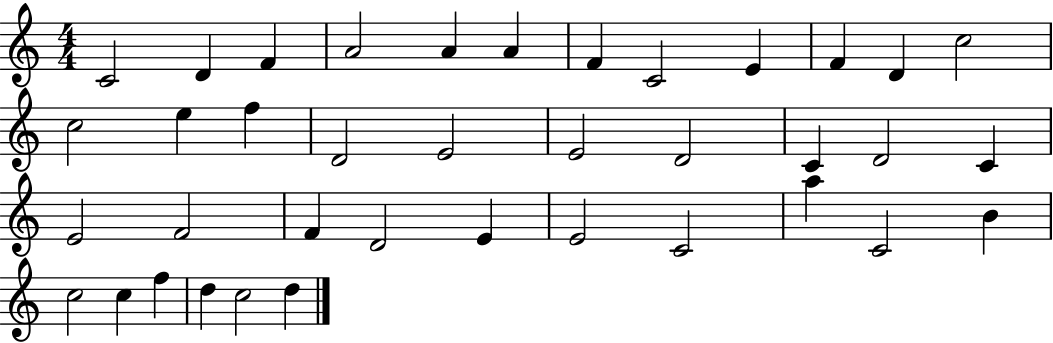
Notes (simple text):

C4/h D4/q F4/q A4/h A4/q A4/q F4/q C4/h E4/q F4/q D4/q C5/h C5/h E5/q F5/q D4/h E4/h E4/h D4/h C4/q D4/h C4/q E4/h F4/h F4/q D4/h E4/q E4/h C4/h A5/q C4/h B4/q C5/h C5/q F5/q D5/q C5/h D5/q